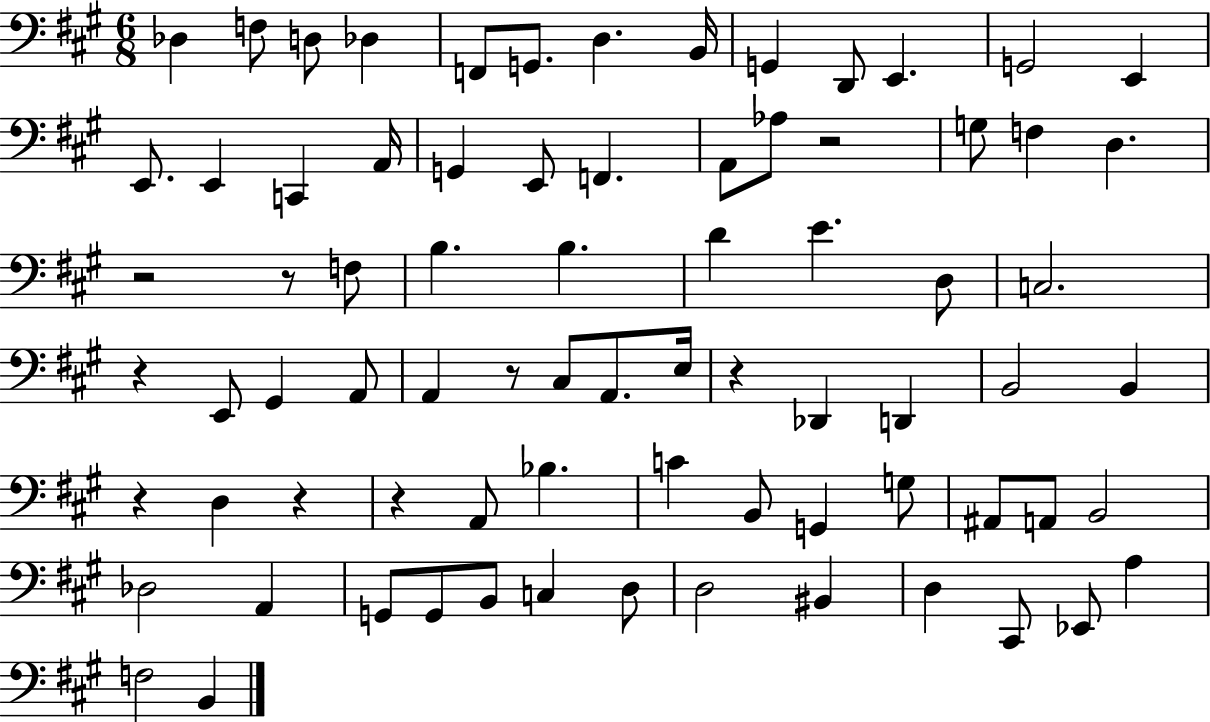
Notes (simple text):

Db3/q F3/e D3/e Db3/q F2/e G2/e. D3/q. B2/s G2/q D2/e E2/q. G2/h E2/q E2/e. E2/q C2/q A2/s G2/q E2/e F2/q. A2/e Ab3/e R/h G3/e F3/q D3/q. R/h R/e F3/e B3/q. B3/q. D4/q E4/q. D3/e C3/h. R/q E2/e G#2/q A2/e A2/q R/e C#3/e A2/e. E3/s R/q Db2/q D2/q B2/h B2/q R/q D3/q R/q R/q A2/e Bb3/q. C4/q B2/e G2/q G3/e A#2/e A2/e B2/h Db3/h A2/q G2/e G2/e B2/e C3/q D3/e D3/h B#2/q D3/q C#2/e Eb2/e A3/q F3/h B2/q